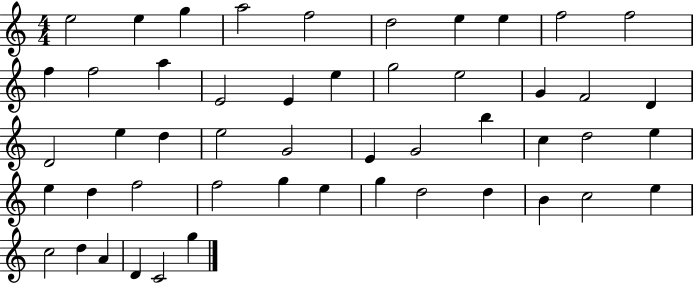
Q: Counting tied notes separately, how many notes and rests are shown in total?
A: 50